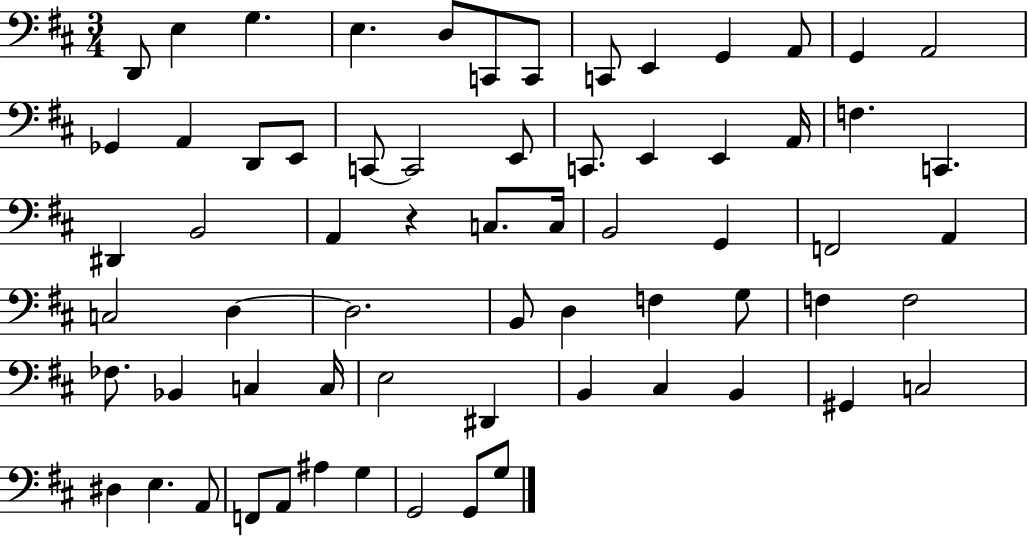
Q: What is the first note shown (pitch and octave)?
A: D2